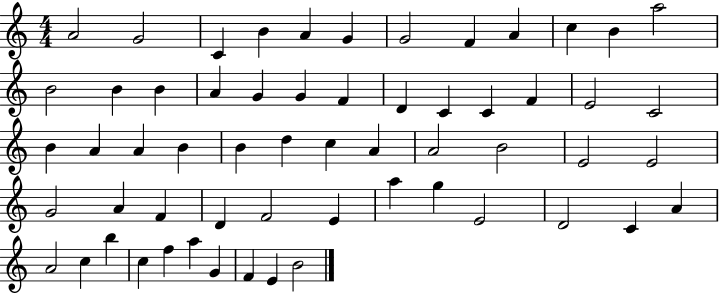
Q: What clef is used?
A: treble